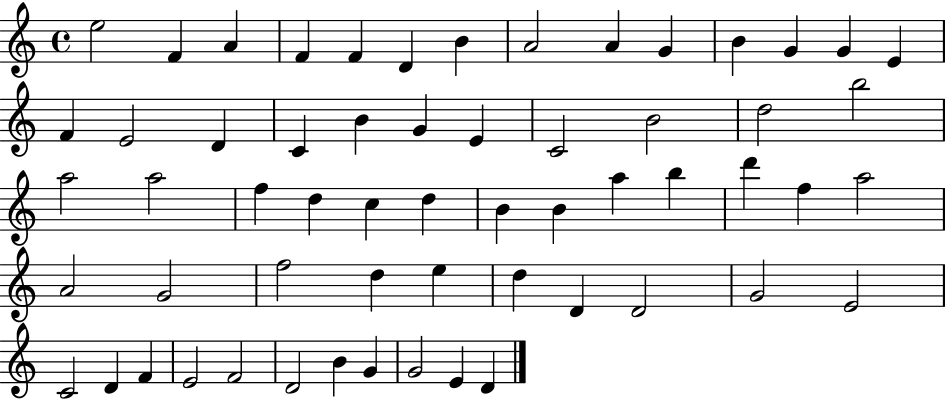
{
  \clef treble
  \time 4/4
  \defaultTimeSignature
  \key c \major
  e''2 f'4 a'4 | f'4 f'4 d'4 b'4 | a'2 a'4 g'4 | b'4 g'4 g'4 e'4 | \break f'4 e'2 d'4 | c'4 b'4 g'4 e'4 | c'2 b'2 | d''2 b''2 | \break a''2 a''2 | f''4 d''4 c''4 d''4 | b'4 b'4 a''4 b''4 | d'''4 f''4 a''2 | \break a'2 g'2 | f''2 d''4 e''4 | d''4 d'4 d'2 | g'2 e'2 | \break c'2 d'4 f'4 | e'2 f'2 | d'2 b'4 g'4 | g'2 e'4 d'4 | \break \bar "|."
}